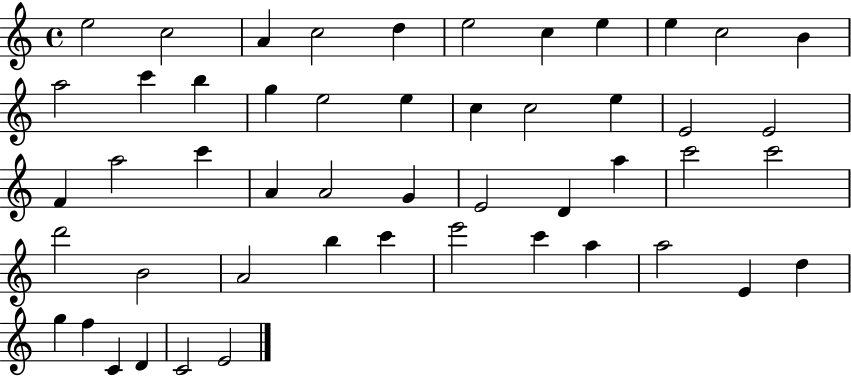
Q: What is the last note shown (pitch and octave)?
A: E4